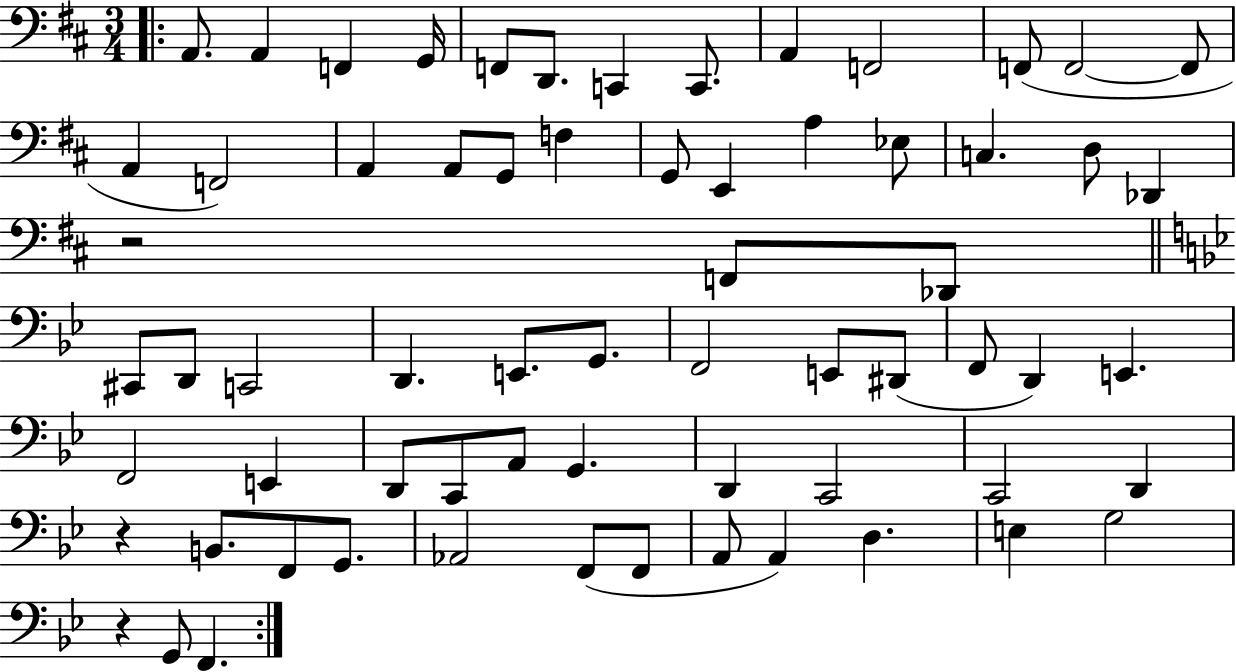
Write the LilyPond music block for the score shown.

{
  \clef bass
  \numericTimeSignature
  \time 3/4
  \key d \major
  \repeat volta 2 { \bar ".|:" a,8. a,4 f,4 g,16 | f,8 d,8. c,4 c,8. | a,4 f,2 | f,8( f,2~ f,8 | \break a,4 f,2) | a,4 a,8 g,8 f4 | g,8 e,4 a4 ees8 | c4. d8 des,4 | \break r2 f,8 des,8 | \bar "||" \break \key g \minor cis,8 d,8 c,2 | d,4. e,8. g,8. | f,2 e,8 dis,8( | f,8 d,4) e,4. | \break f,2 e,4 | d,8 c,8 a,8 g,4. | d,4 c,2 | c,2 d,4 | \break r4 b,8. f,8 g,8. | aes,2 f,8( f,8 | a,8 a,4) d4. | e4 g2 | \break r4 g,8 f,4. | }
}